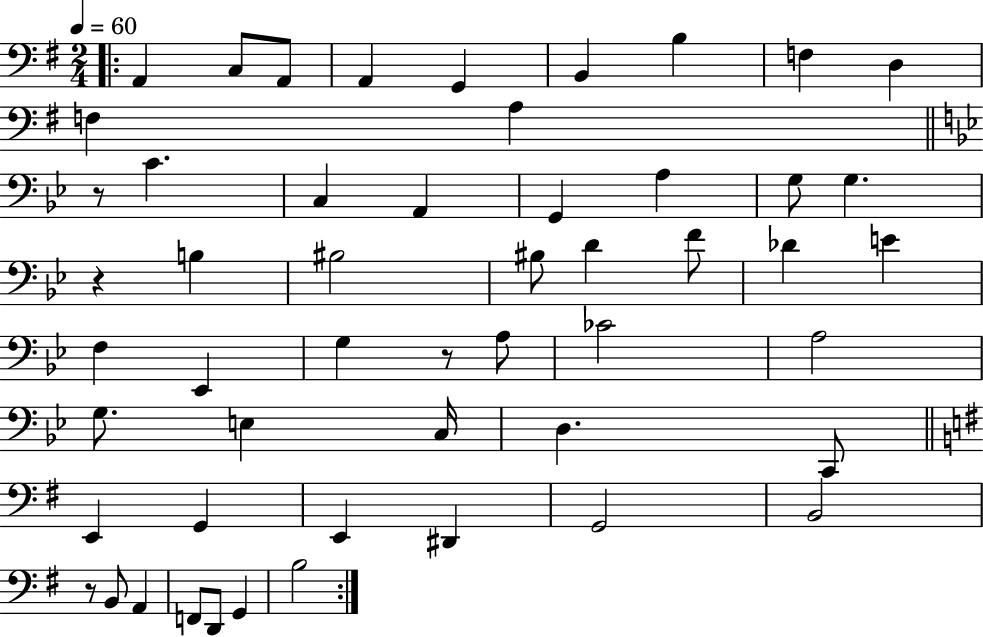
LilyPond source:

{
  \clef bass
  \numericTimeSignature
  \time 2/4
  \key g \major
  \tempo 4 = 60
  \repeat volta 2 { \bar ".|:" a,4 c8 a,8 | a,4 g,4 | b,4 b4 | f4 d4 | \break f4 a4 | \bar "||" \break \key bes \major r8 c'4. | c4 a,4 | g,4 a4 | g8 g4. | \break r4 b4 | bis2 | bis8 d'4 f'8 | des'4 e'4 | \break f4 ees,4 | g4 r8 a8 | ces'2 | a2 | \break g8. e4 c16 | d4. c,8 | \bar "||" \break \key g \major e,4 g,4 | e,4 dis,4 | g,2 | b,2 | \break r8 b,8 a,4 | f,8 d,8 g,4 | b2 | }
}